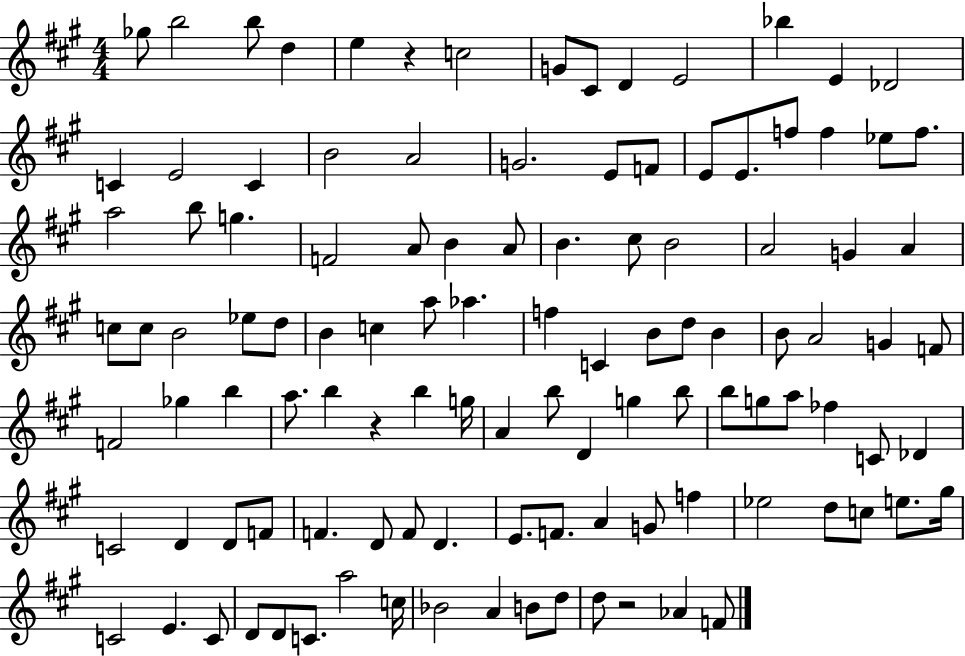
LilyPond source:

{
  \clef treble
  \numericTimeSignature
  \time 4/4
  \key a \major
  ges''8 b''2 b''8 d''4 | e''4 r4 c''2 | g'8 cis'8 d'4 e'2 | bes''4 e'4 des'2 | \break c'4 e'2 c'4 | b'2 a'2 | g'2. e'8 f'8 | e'8 e'8. f''8 f''4 ees''8 f''8. | \break a''2 b''8 g''4. | f'2 a'8 b'4 a'8 | b'4. cis''8 b'2 | a'2 g'4 a'4 | \break c''8 c''8 b'2 ees''8 d''8 | b'4 c''4 a''8 aes''4. | f''4 c'4 b'8 d''8 b'4 | b'8 a'2 g'4 f'8 | \break f'2 ges''4 b''4 | a''8. b''4 r4 b''4 g''16 | a'4 b''8 d'4 g''4 b''8 | b''8 g''8 a''8 fes''4 c'8 des'4 | \break c'2 d'4 d'8 f'8 | f'4. d'8 f'8 d'4. | e'8. f'8. a'4 g'8 f''4 | ees''2 d''8 c''8 e''8. gis''16 | \break c'2 e'4. c'8 | d'8 d'8 c'8. a''2 c''16 | bes'2 a'4 b'8 d''8 | d''8 r2 aes'4 f'8 | \break \bar "|."
}